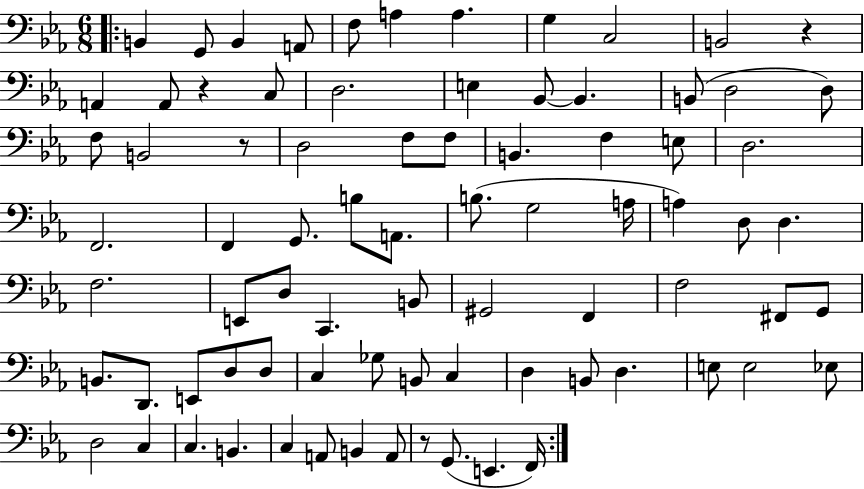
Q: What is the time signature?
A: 6/8